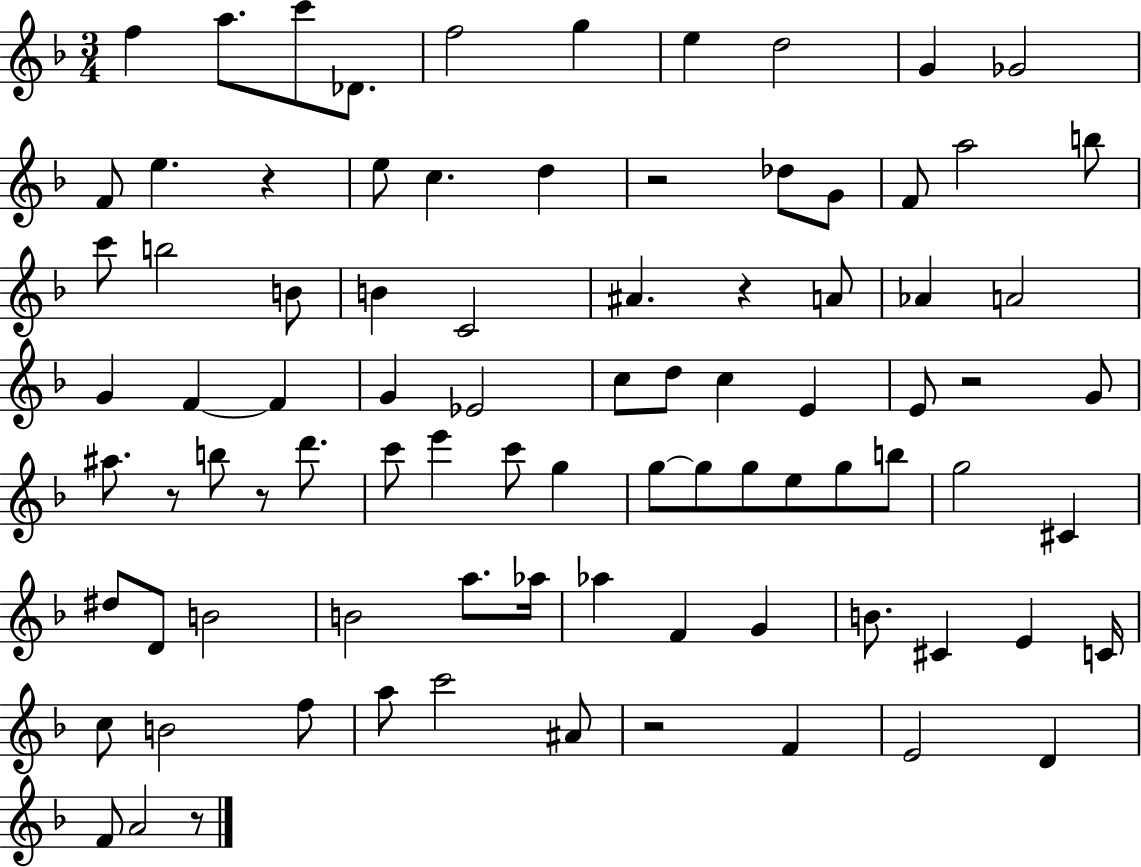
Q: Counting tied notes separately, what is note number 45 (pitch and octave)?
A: E6